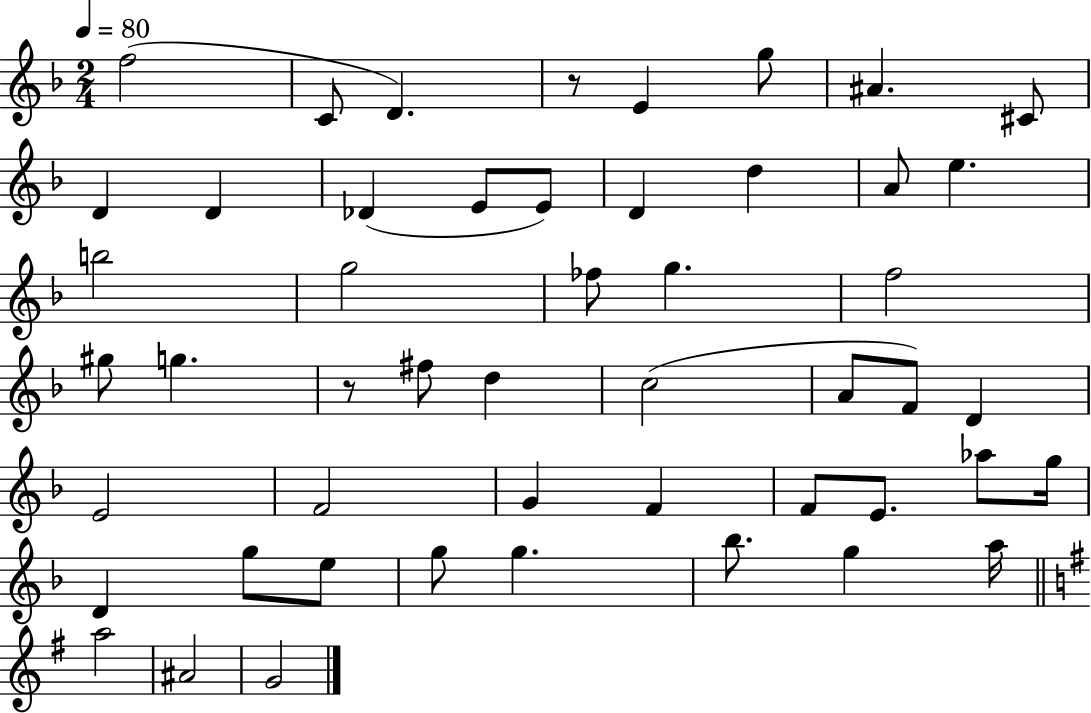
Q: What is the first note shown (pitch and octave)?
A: F5